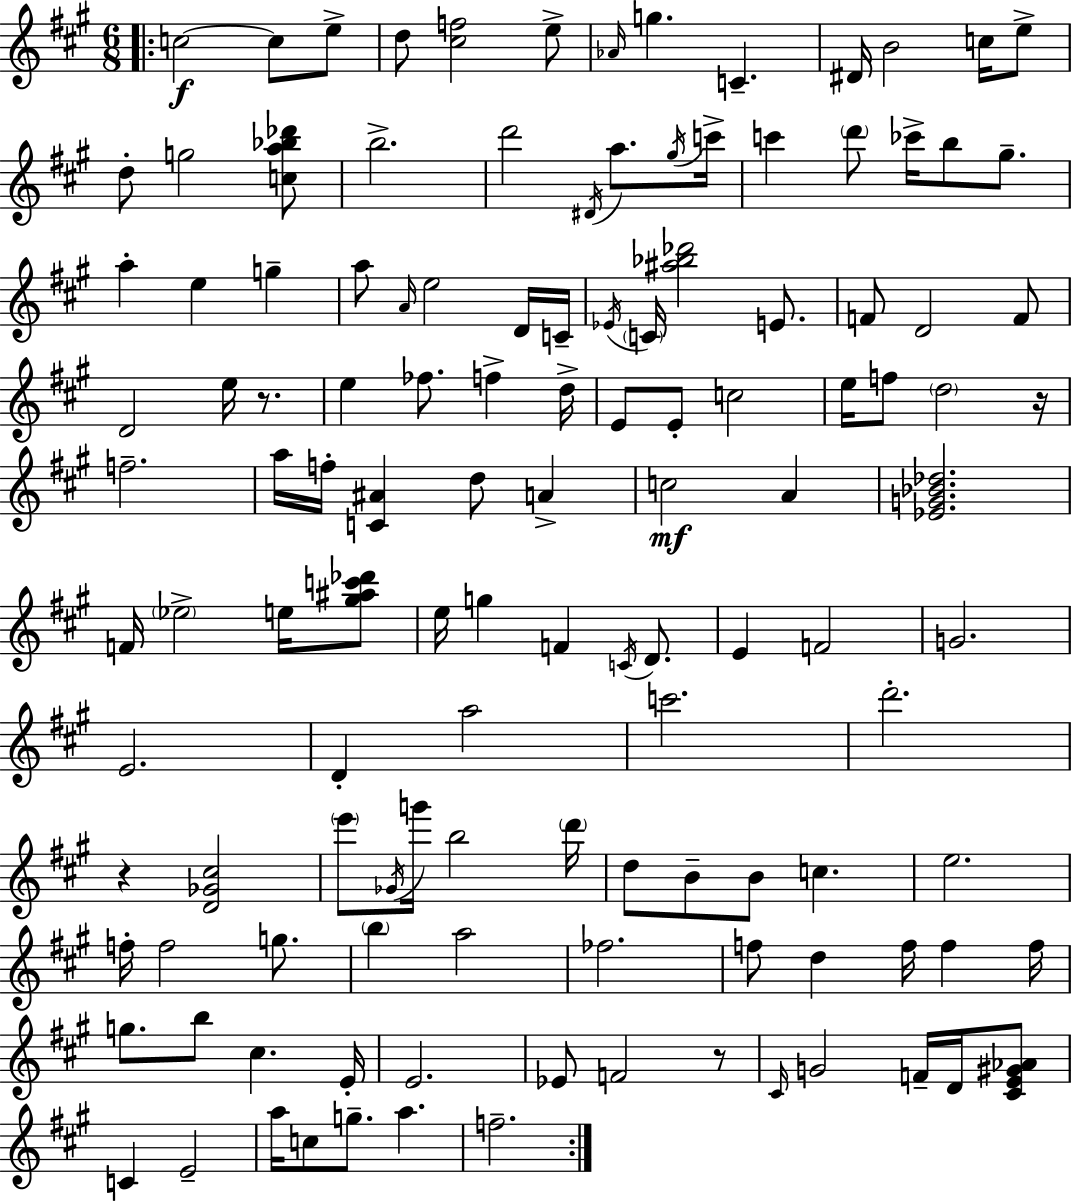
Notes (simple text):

C5/h C5/e E5/e D5/e [C#5,F5]/h E5/e {Ab4/s} G5/q. C4/q. D#4/s B4/h C5/s E5/e D5/e G5/h [C5,A5,Bb5,Db6]/e B5/h. D6/h {D#4/s} A5/e. {G#5/s} C6/s C6/q D6/e Cb6/s B5/e G#5/e. A5/q E5/q G5/q A5/e {A4/s} E5/h D4/s C4/s {Eb4/s} C4/s [A#5,Bb5,Db6]/h E4/e. F4/e D4/h F4/e D4/h E5/s R/e. E5/q Fb5/e. F5/q D5/s E4/e E4/e C5/h E5/s F5/e D5/h R/s F5/h. A5/s F5/s [C4,A#4]/q D5/e A4/q C5/h A4/q [Eb4,G4,Bb4,Db5]/h. F4/s Eb5/h E5/s [G#5,A#5,C6,Db6]/e E5/s G5/q F4/q {C4/s} D4/e. E4/q F4/h G4/h. E4/h. D4/q A5/h C6/h. D6/h. R/q [D4,Gb4,C#5]/h E6/e {Gb4/s} G6/s B5/h D6/s D5/e B4/e B4/e C5/q. E5/h. F5/s F5/h G5/e. B5/q A5/h Fb5/h. F5/e D5/q F5/s F5/q F5/s G5/e. B5/e C#5/q. E4/s E4/h. Eb4/e F4/h R/e {C#4/s} G4/h F4/s D4/s [C#4,E4,G#4,Ab4]/e C4/q E4/h A5/s C5/e G5/e. A5/q. F5/h.